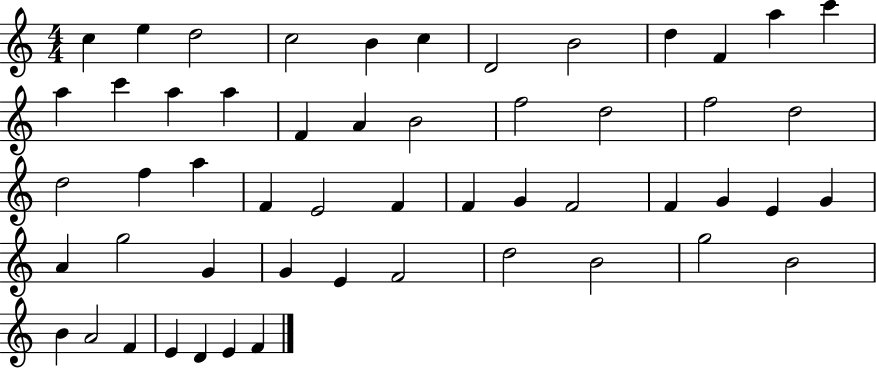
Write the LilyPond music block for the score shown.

{
  \clef treble
  \numericTimeSignature
  \time 4/4
  \key c \major
  c''4 e''4 d''2 | c''2 b'4 c''4 | d'2 b'2 | d''4 f'4 a''4 c'''4 | \break a''4 c'''4 a''4 a''4 | f'4 a'4 b'2 | f''2 d''2 | f''2 d''2 | \break d''2 f''4 a''4 | f'4 e'2 f'4 | f'4 g'4 f'2 | f'4 g'4 e'4 g'4 | \break a'4 g''2 g'4 | g'4 e'4 f'2 | d''2 b'2 | g''2 b'2 | \break b'4 a'2 f'4 | e'4 d'4 e'4 f'4 | \bar "|."
}